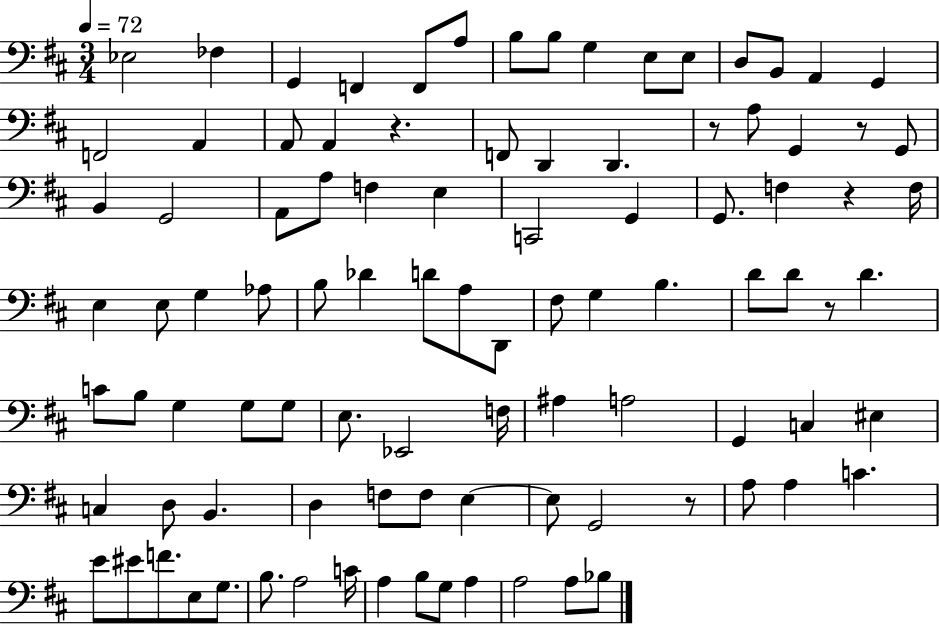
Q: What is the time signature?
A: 3/4